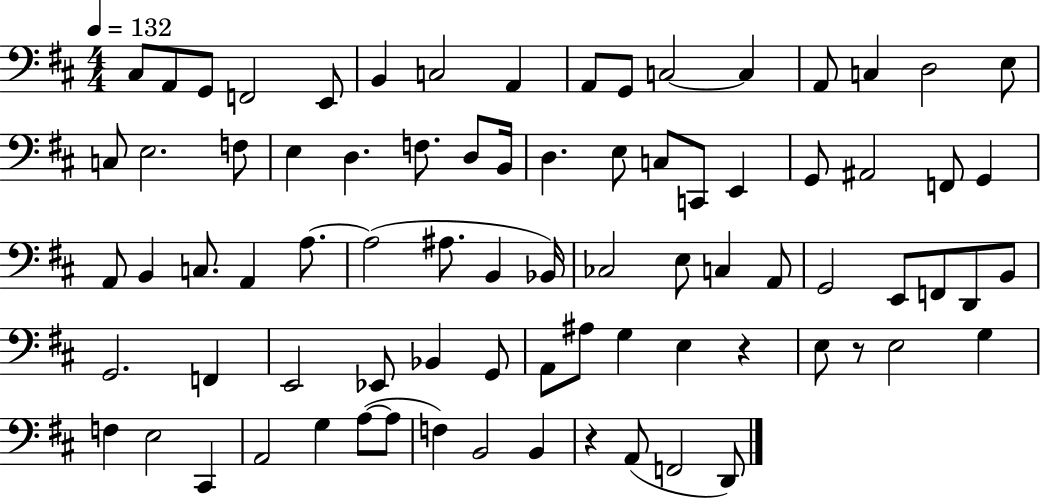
C#3/e A2/e G2/e F2/h E2/e B2/q C3/h A2/q A2/e G2/e C3/h C3/q A2/e C3/q D3/h E3/e C3/e E3/h. F3/e E3/q D3/q. F3/e. D3/e B2/s D3/q. E3/e C3/e C2/e E2/q G2/e A#2/h F2/e G2/q A2/e B2/q C3/e. A2/q A3/e. A3/h A#3/e. B2/q Bb2/s Cb3/h E3/e C3/q A2/e G2/h E2/e F2/e D2/e B2/e G2/h. F2/q E2/h Eb2/e Bb2/q G2/e A2/e A#3/e G3/q E3/q R/q E3/e R/e E3/h G3/q F3/q E3/h C#2/q A2/h G3/q A3/e A3/e F3/q B2/h B2/q R/q A2/e F2/h D2/e